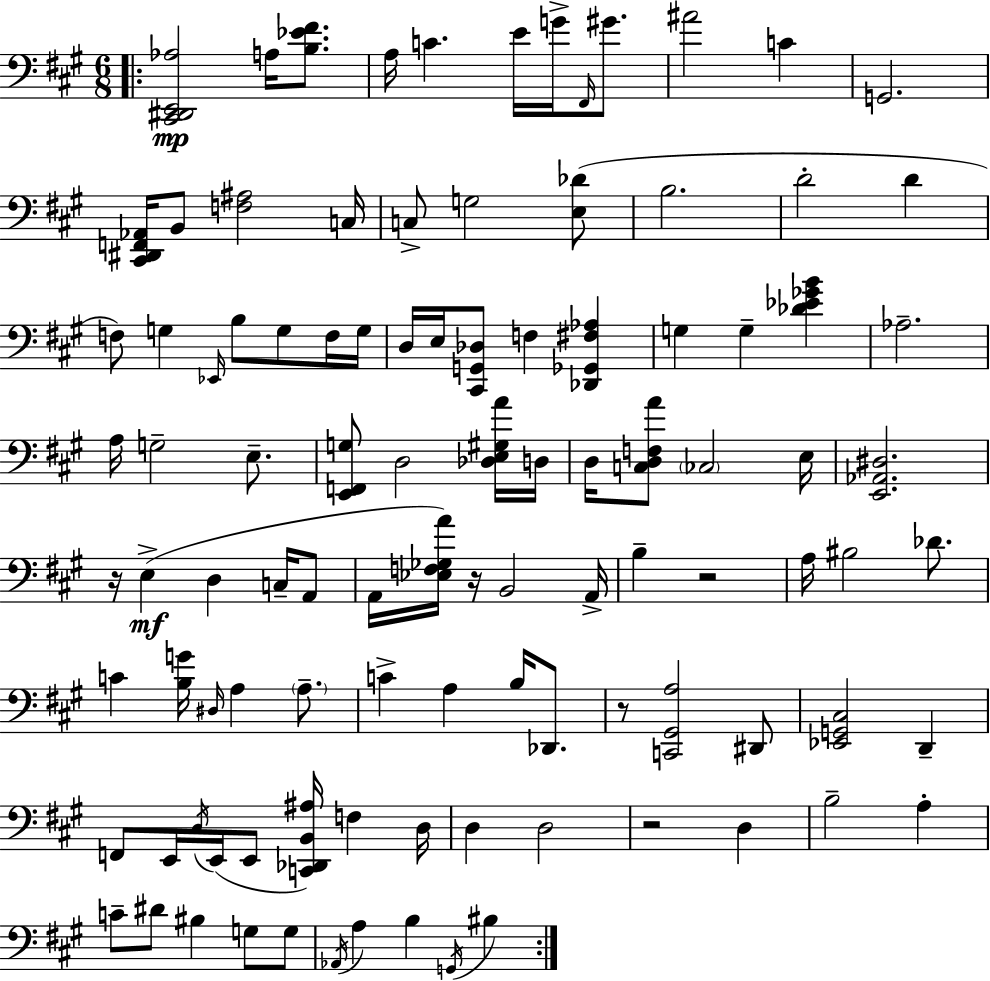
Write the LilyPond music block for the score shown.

{
  \clef bass
  \numericTimeSignature
  \time 6/8
  \key a \major
  \repeat volta 2 { \bar ".|:" <cis, dis, e, aes>2\mp a16 <b ees' fis'>8. | a16 c'4. e'16 g'16-> \grace { fis,16 } gis'8. | ais'2 c'4 | g,2. | \break <cis, dis, f, aes,>16 b,8 <f ais>2 c16 | c8-> g2 <e des'>8( | b2. | d'2-. d'4 | \break f8) g4 \grace { ees,16 } b8 g8 f16 g16 | d16 e16 <cis, g, des>8 f4 <des, ges, fis aes>4 | g4 g4-- <des' ees' ges' b'>4 | aes2.-- | \break a16 g2-- e8.-- | <e, f, g>8 d2 <des e gis a'>16 d16 | d16 <c d f a'>8 \parenthesize ces2 e16 | <e, aes, dis>2. | \break r16 e4->(\mf d4 c16-- a,8 | a,16 <ees f ges a'>16) r16 b,2 a,16-> | b4-- r2 | a16 bis2 des'8. | \break c'4 <b g'>16 \grace { dis16 } a4 \parenthesize a8.-- | c'4-> a4 b16 des,8. | r8 <c, gis, a>2 dis,8 | <ees, g, cis>2 d,4-- | \break f,8 e,16 \acciaccatura { d16 } e,16( e,8 <c, des, b, ais>16) f4 d16 | d4 d2 | r2 d4 | b2-- a4-. | \break c'8-- dis'8 bis4 g8 g8 | \acciaccatura { aes,16 } a4 b4 \acciaccatura { g,16 } bis4 | }
}